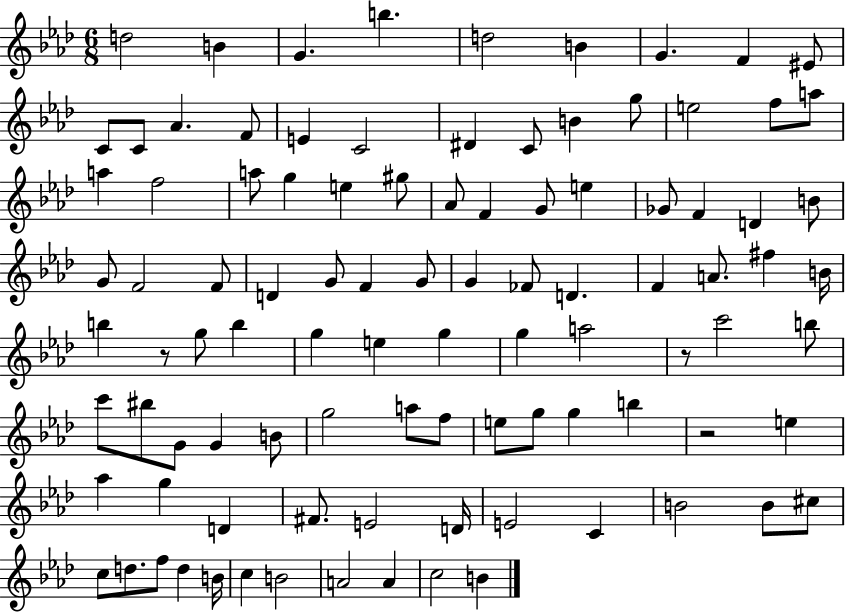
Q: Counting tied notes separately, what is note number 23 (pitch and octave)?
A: A5